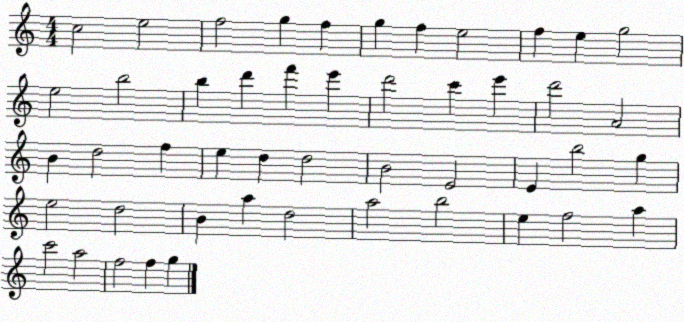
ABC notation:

X:1
T:
M:4/4
L:1/8
K:C
c4 e4 | f4 g2 f2 | g2 f2 e4 | f2 e2 g4 |
e4 b4 | b2 d'2 f'2 e'2 | d'4 c'2 e'2 | d'4 A4 |
B2 d4 f2 | e2 d2 d4 | B4 E4 | E2 b4 g2 |
e4 d4 | B2 a2 d4 | a4 b4 | e2 f4 a2 |
c'4 a4 | f4 f2 g2 |]